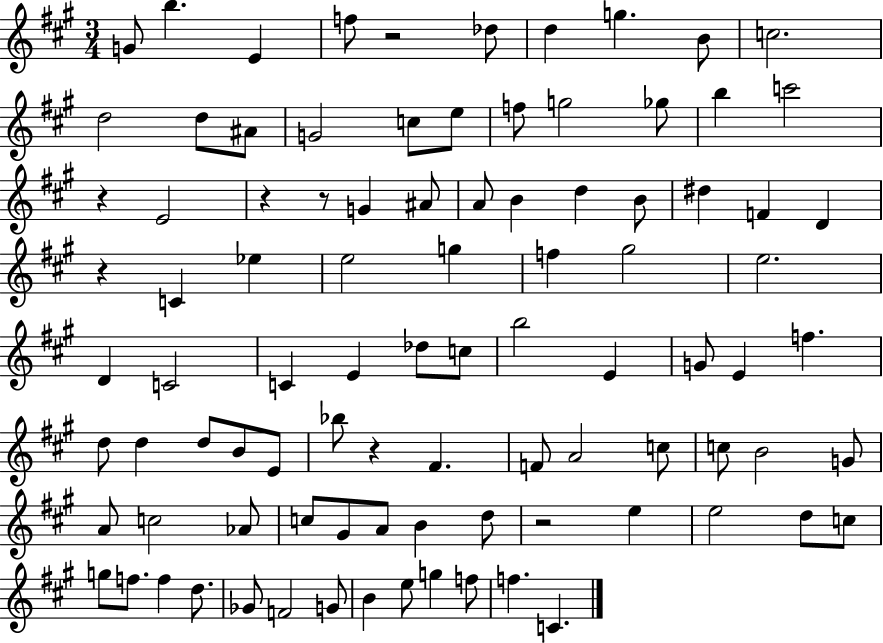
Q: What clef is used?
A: treble